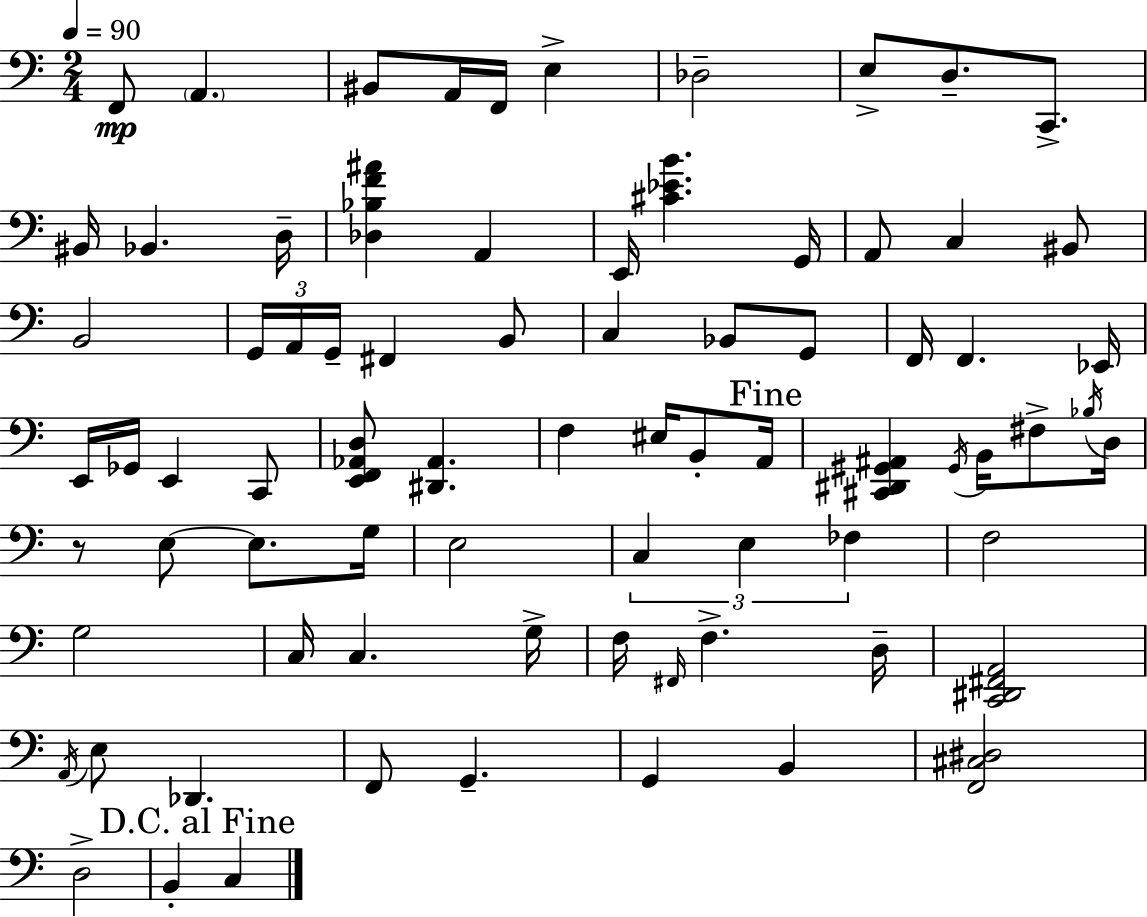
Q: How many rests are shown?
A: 1